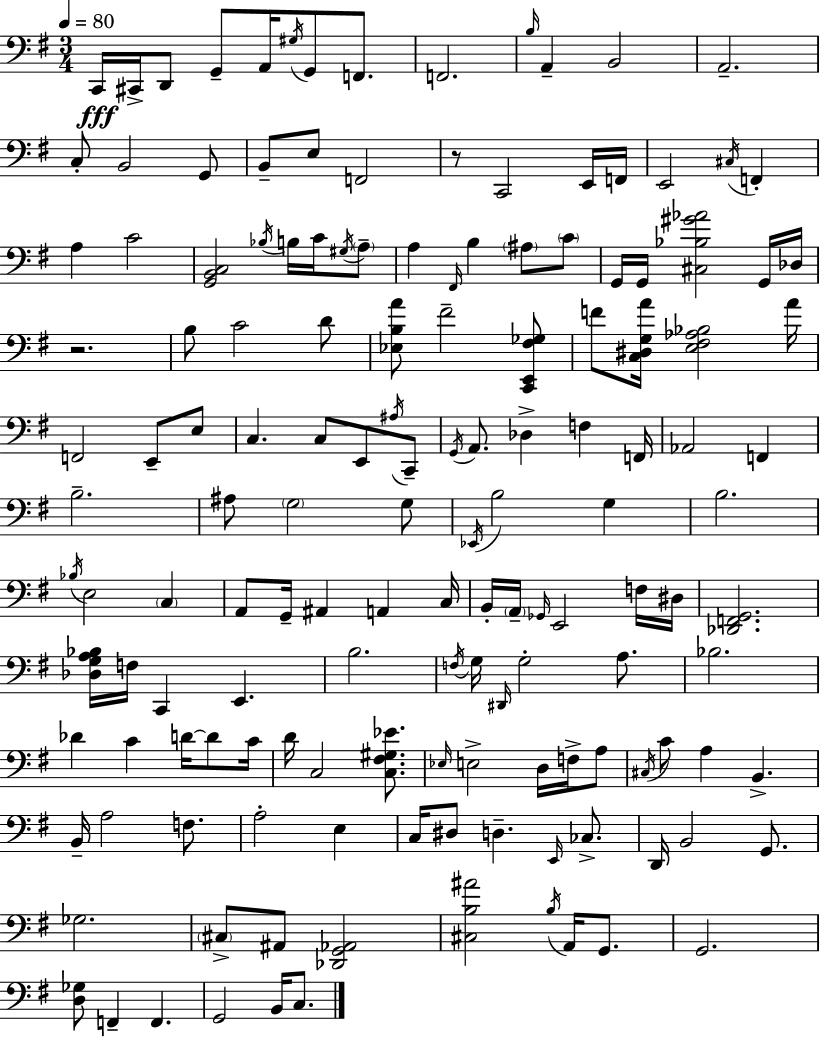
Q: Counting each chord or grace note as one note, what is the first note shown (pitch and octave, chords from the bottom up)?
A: C2